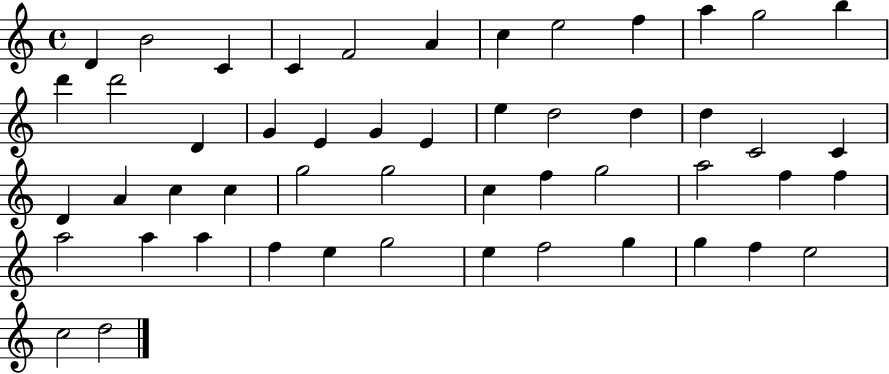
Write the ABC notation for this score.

X:1
T:
M:C
L:1/8
K:C
D2 B4 C2 | C2 F4 A2 | c2 e4 f2 | a2 g4 b2 |
d'2 d'4 D2 | G2 E2 G2 E2 | e2 d4 d2 | d2 C4 C2 |
D2 A2 c2 c2 | g4 g4 | c2 f2 g4 | a4 f2 f2 |
a4 a2 a2 | f2 e2 g4 | e2 f4 g2 | g2 f2 e4 |
c4 d4 |]